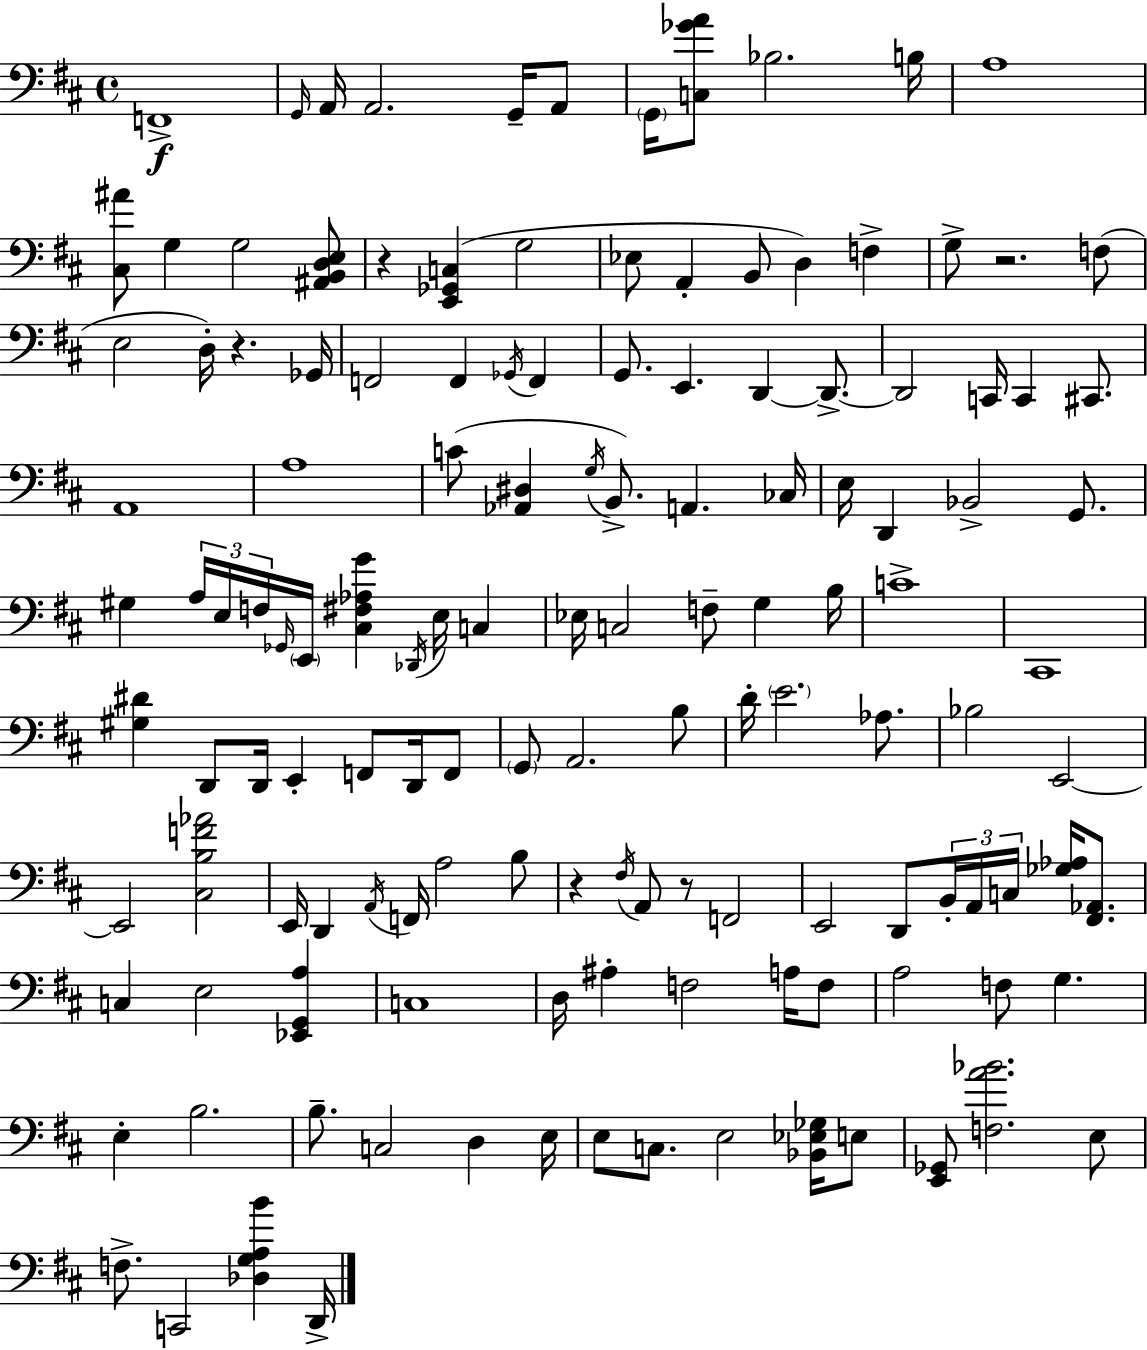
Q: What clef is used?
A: bass